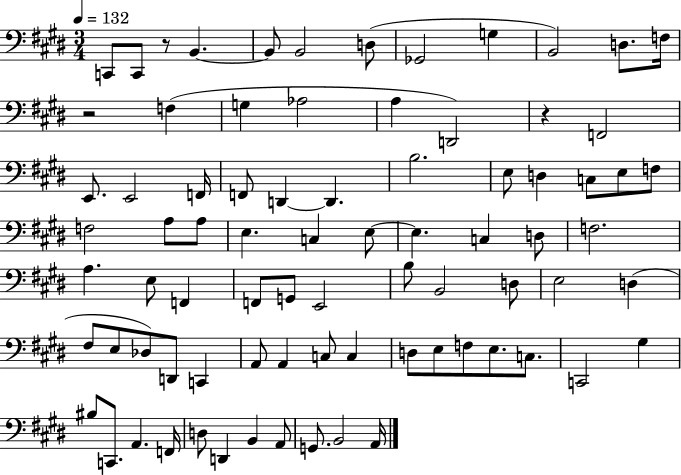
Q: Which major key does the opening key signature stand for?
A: E major